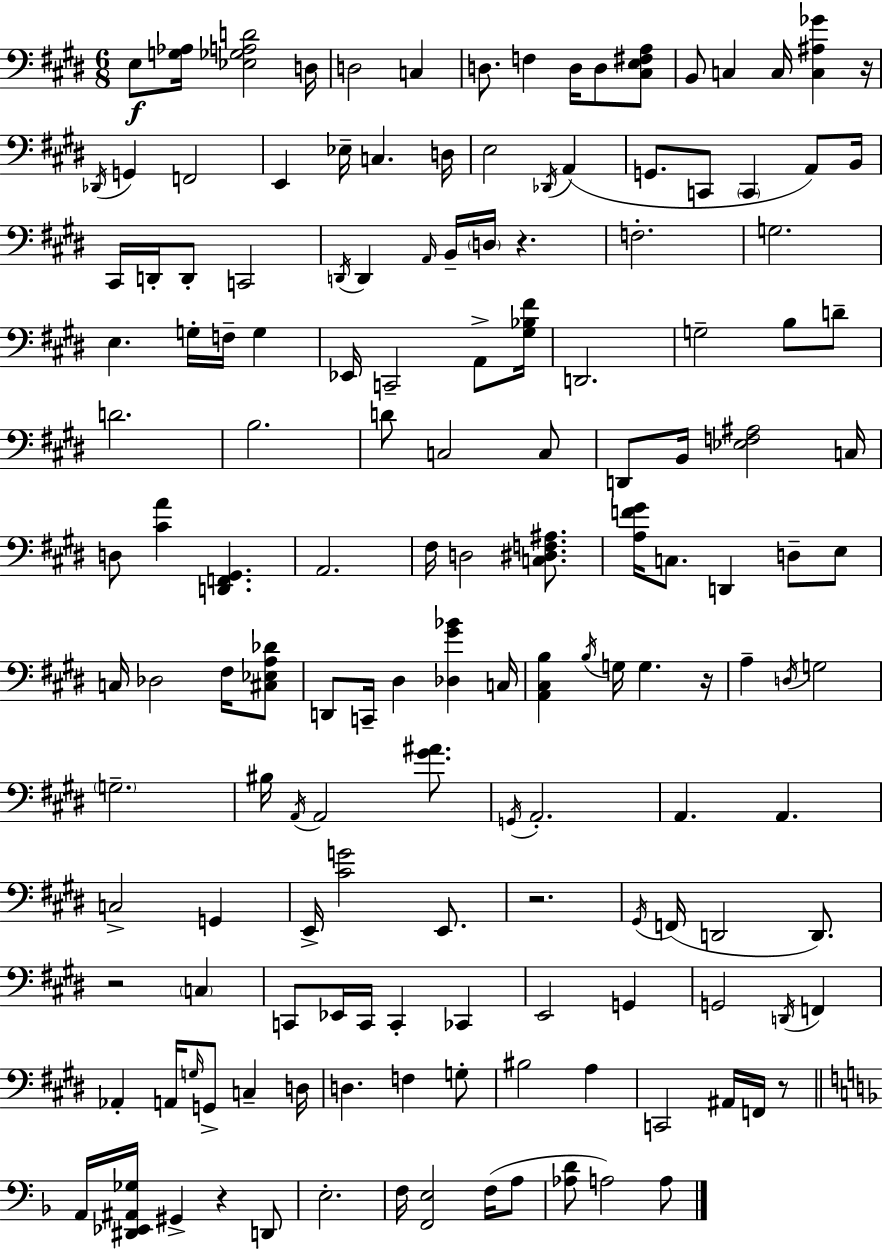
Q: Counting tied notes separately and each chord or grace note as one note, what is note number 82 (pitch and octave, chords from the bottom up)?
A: [Db3,G#4,Bb4]